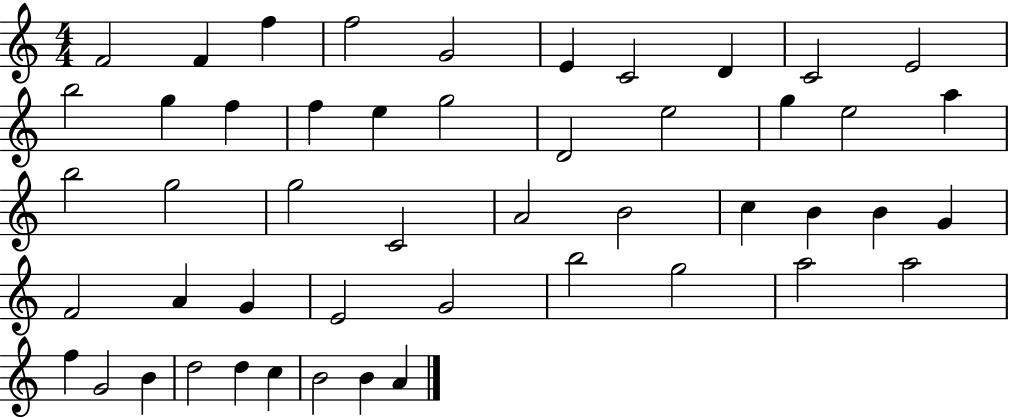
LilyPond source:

{
  \clef treble
  \numericTimeSignature
  \time 4/4
  \key c \major
  f'2 f'4 f''4 | f''2 g'2 | e'4 c'2 d'4 | c'2 e'2 | \break b''2 g''4 f''4 | f''4 e''4 g''2 | d'2 e''2 | g''4 e''2 a''4 | \break b''2 g''2 | g''2 c'2 | a'2 b'2 | c''4 b'4 b'4 g'4 | \break f'2 a'4 g'4 | e'2 g'2 | b''2 g''2 | a''2 a''2 | \break f''4 g'2 b'4 | d''2 d''4 c''4 | b'2 b'4 a'4 | \bar "|."
}